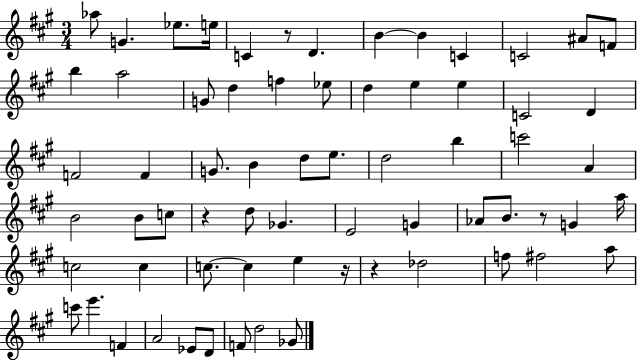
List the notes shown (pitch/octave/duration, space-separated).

Ab5/e G4/q. Eb5/e. E5/s C4/q R/e D4/q. B4/q B4/q C4/q C4/h A#4/e F4/e B5/q A5/h G4/e D5/q F5/q Eb5/e D5/q E5/q E5/q C4/h D4/q F4/h F4/q G4/e. B4/q D5/e E5/e. D5/h B5/q C6/h A4/q B4/h B4/e C5/e R/q D5/e Gb4/q. E4/h G4/q Ab4/e B4/e. R/e G4/q A5/s C5/h C5/q C5/e. C5/q E5/q R/s R/q Db5/h F5/e F#5/h A5/e C6/e E6/q. F4/q A4/h Eb4/e D4/e F4/e D5/h Gb4/e